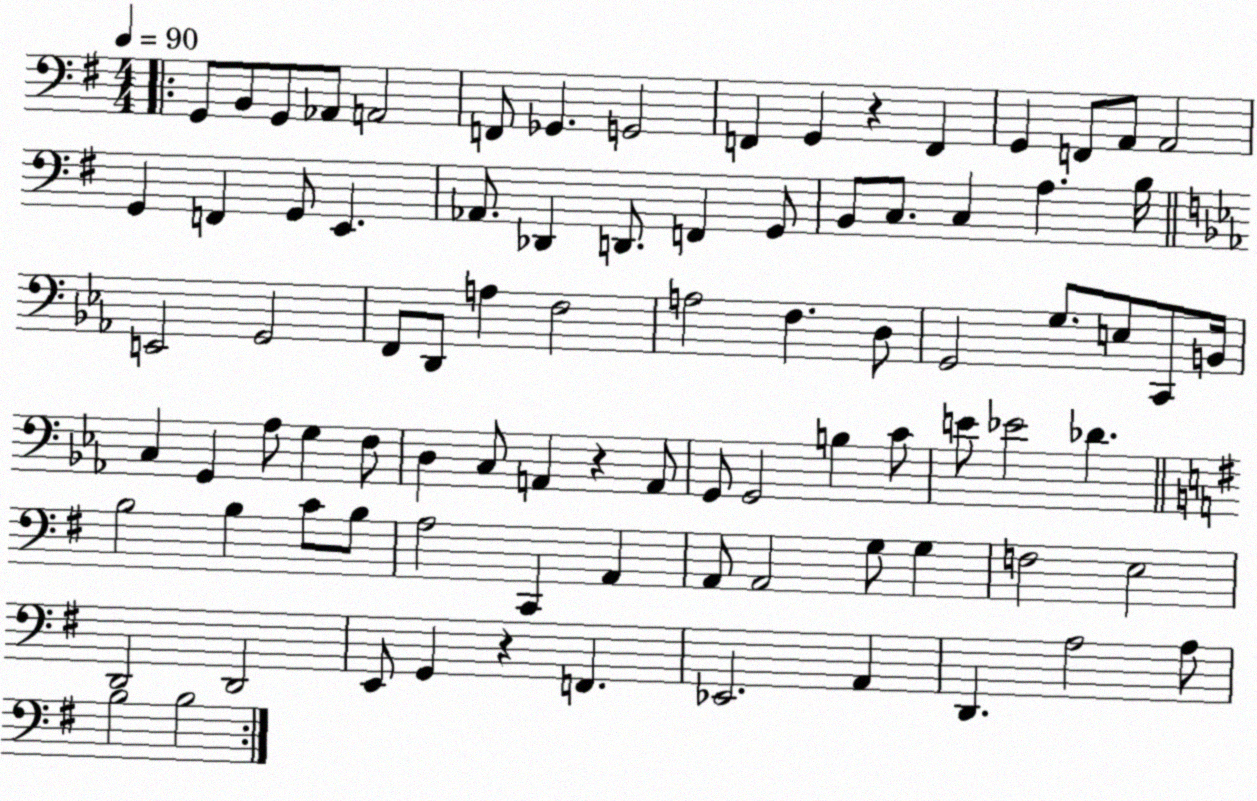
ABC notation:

X:1
T:
M:4/4
L:1/8
Q:1/4=90
K:G clef=bass
|: G,, B,, G,, _A,, =A,,4 | =F,, _G,,3 =G,,4 | =F,,2 G,,2 z2 =F,,2 | G,,2 =F,, A,, A,,4 |
G,,2 =F,,2 G,, E,,3 | _A,,3/2 _D,,2 =D,,3/2 =F,,2 G,, | B,, C,3/2 C,2 A,3 B,/2 ||
K:Eb clef=bass
=E,,4 G,,4 | F,, D,, =A,2 F,4 | =A,4 F,3 D, | G,,4 G,3/2 =E, C,, =B,,/2 |
C,2 G,,2 A, G,2 F, | D,2 C, =A,,2 z2 =A,, | G,, G,,4 =B,2 C | =E _E4 _D3 ||
K:G clef=bass
B,4 B,2 C B, | A,4 C,,2 A,,2 | A,, A,,4 G, G,2 | =F,4 E,4 |
D,,4 D,,4 | E,, G,,2 z2 =F,,3 | _E,,6 A,,2 | D,,3 A,4 A, |
B,4 B,4 :|